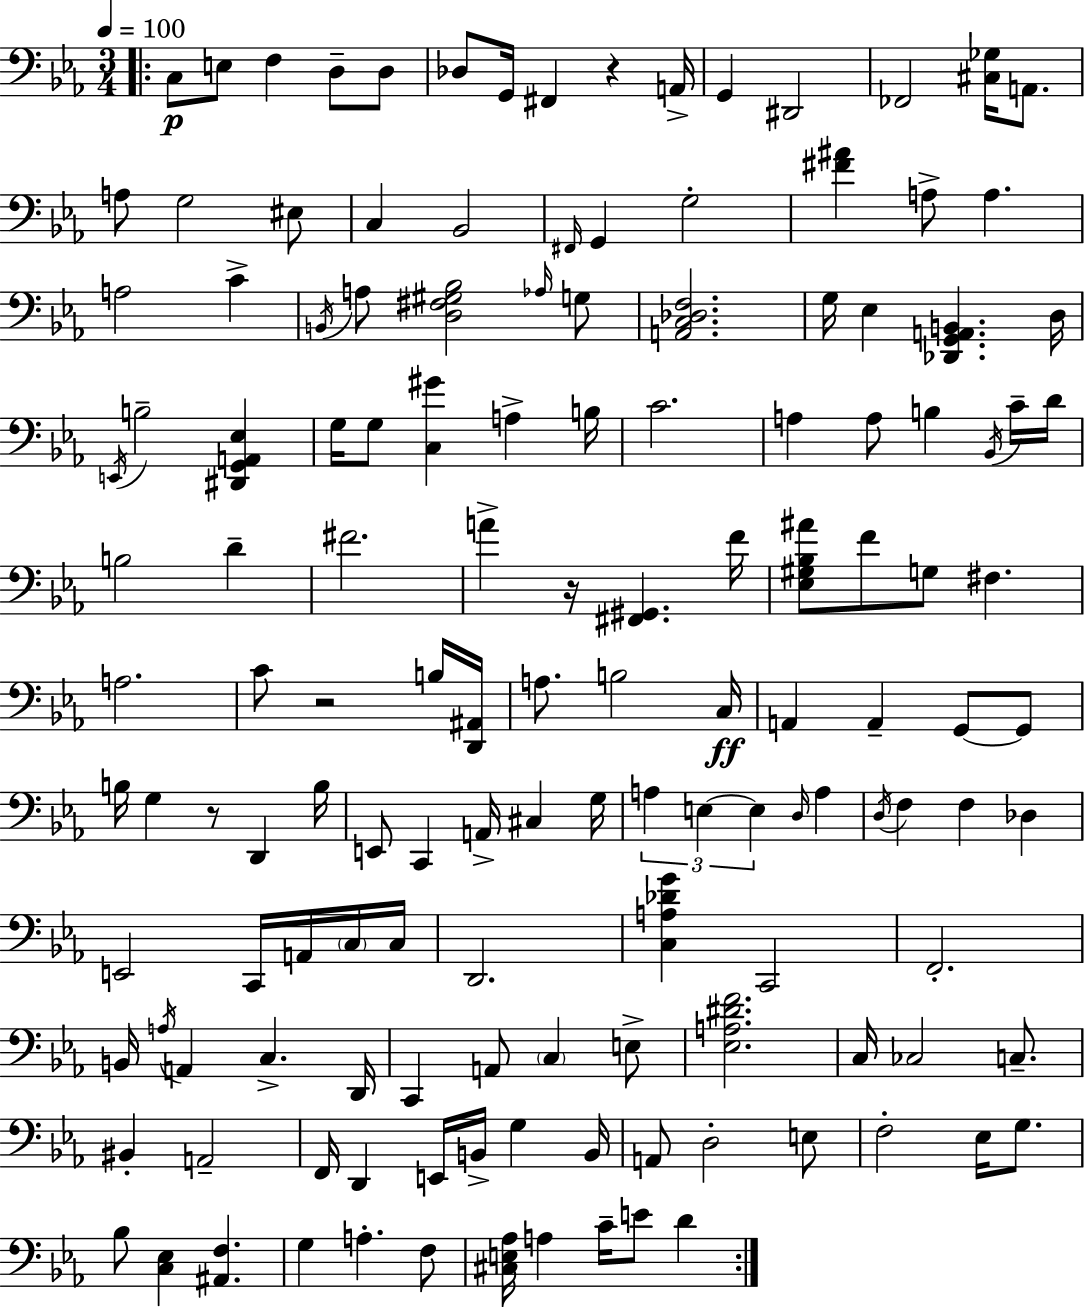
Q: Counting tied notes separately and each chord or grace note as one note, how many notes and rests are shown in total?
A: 142